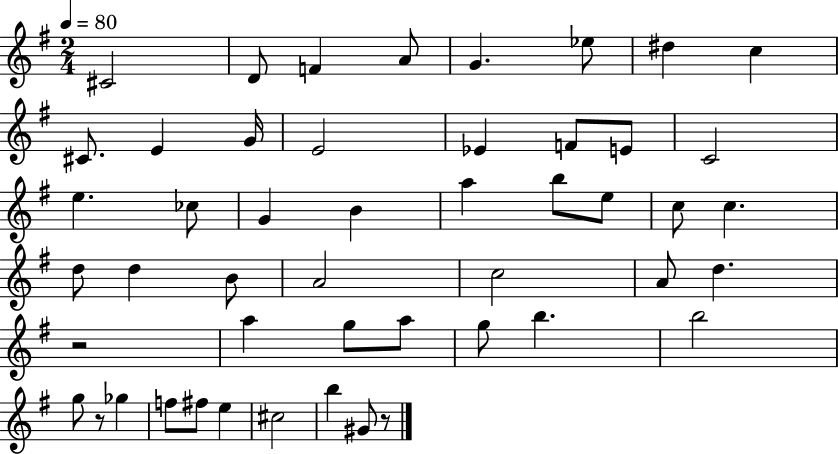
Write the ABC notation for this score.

X:1
T:
M:2/4
L:1/8
Q:1/4=80
K:G
^C4 | D =F2 A | G3 _e | ^d2 c2 |
^C3/2 E2 G/2 | E4 | _E2 =F =E | C4 |
e3 _c | G2 B2 | a2 b e | c c3 |
d d2 B | A4 | c4 | A d3 |
z4 | a2 g a | g b3 | b4 |
g z _g2 | =f ^f e2 | ^c4 | b2 ^G z |]